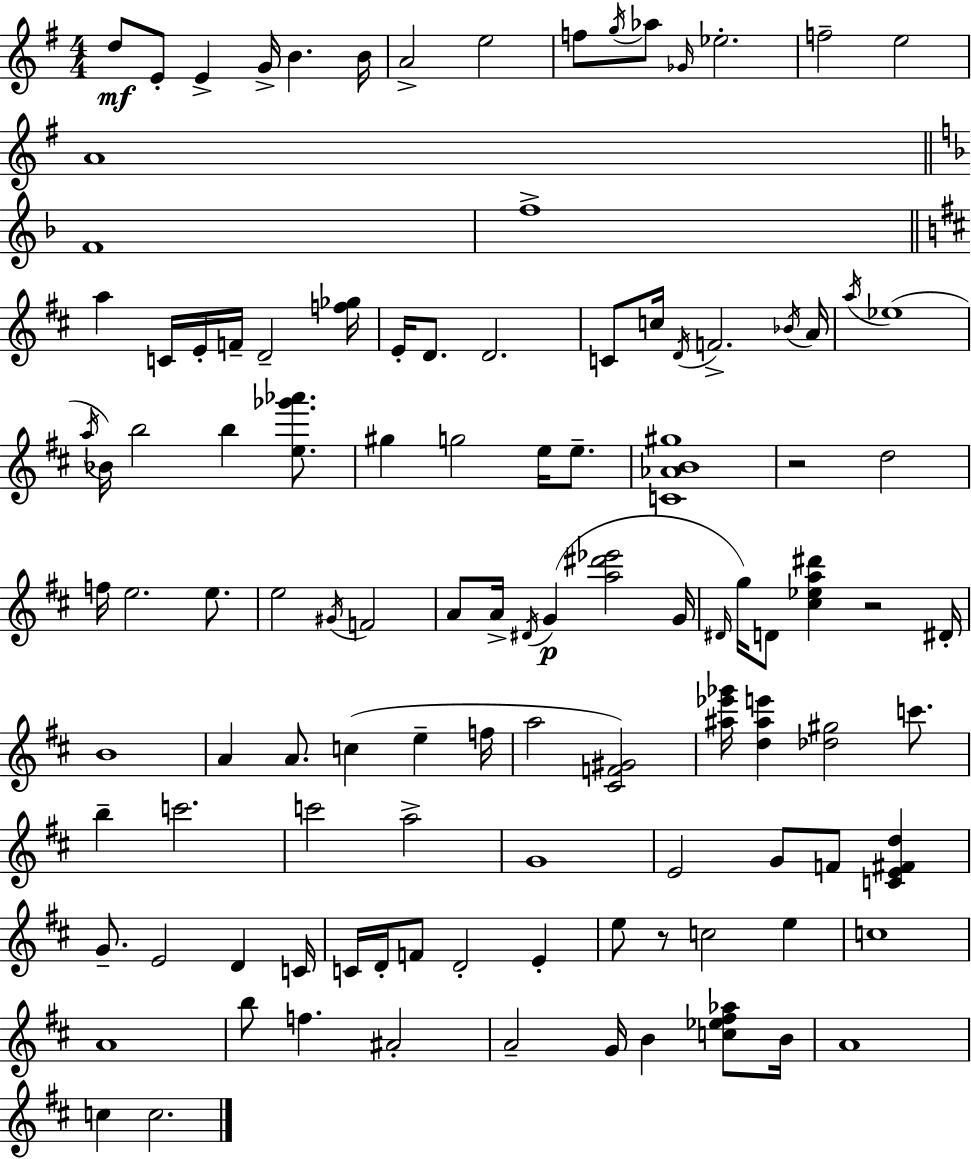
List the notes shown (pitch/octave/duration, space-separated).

D5/e E4/e E4/q G4/s B4/q. B4/s A4/h E5/h F5/e {G5/s} Ab5/e {Gb4/s} Eb5/h. F5/h E5/h A4/w F4/w F5/w A5/q C4/s E4/s F4/s D4/h [F5,Gb5]/s E4/s D4/e. D4/h. C4/e C5/s {D4/s} F4/h. {Bb4/s} A4/s {A5/s} Eb5/w {A5/s} Bb4/s B5/h B5/q [E5,Gb6,Ab6]/e. G#5/q G5/h E5/s E5/e. [C4,Ab4,B4,G#5]/w R/h D5/h F5/s E5/h. E5/e. E5/h {G#4/s} F4/h A4/e A4/s {D#4/s} G4/q [A5,D#6,Eb6]/h G4/s {D#4/s} G5/s D4/e [C#5,Eb5,A5,D#6]/q R/h D#4/s B4/w A4/q A4/e. C5/q E5/q F5/s A5/h [C#4,F4,G#4]/h [A#5,Eb6,Gb6]/s [D5,A#5,E6]/q [Db5,G#5]/h C6/e. B5/q C6/h. C6/h A5/h G4/w E4/h G4/e F4/e [C4,E4,F#4,D5]/q G4/e. E4/h D4/q C4/s C4/s D4/s F4/e D4/h E4/q E5/e R/e C5/h E5/q C5/w A4/w B5/e F5/q. A#4/h A4/h G4/s B4/q [C5,Eb5,F#5,Ab5]/e B4/s A4/w C5/q C5/h.